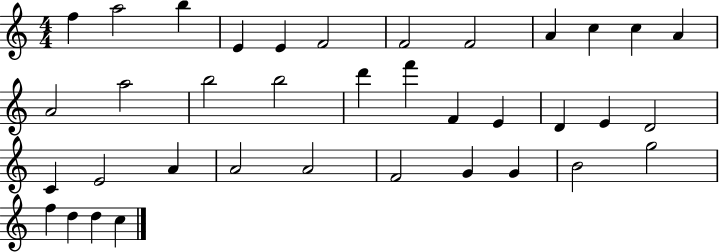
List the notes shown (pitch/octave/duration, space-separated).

F5/q A5/h B5/q E4/q E4/q F4/h F4/h F4/h A4/q C5/q C5/q A4/q A4/h A5/h B5/h B5/h D6/q F6/q F4/q E4/q D4/q E4/q D4/h C4/q E4/h A4/q A4/h A4/h F4/h G4/q G4/q B4/h G5/h F5/q D5/q D5/q C5/q